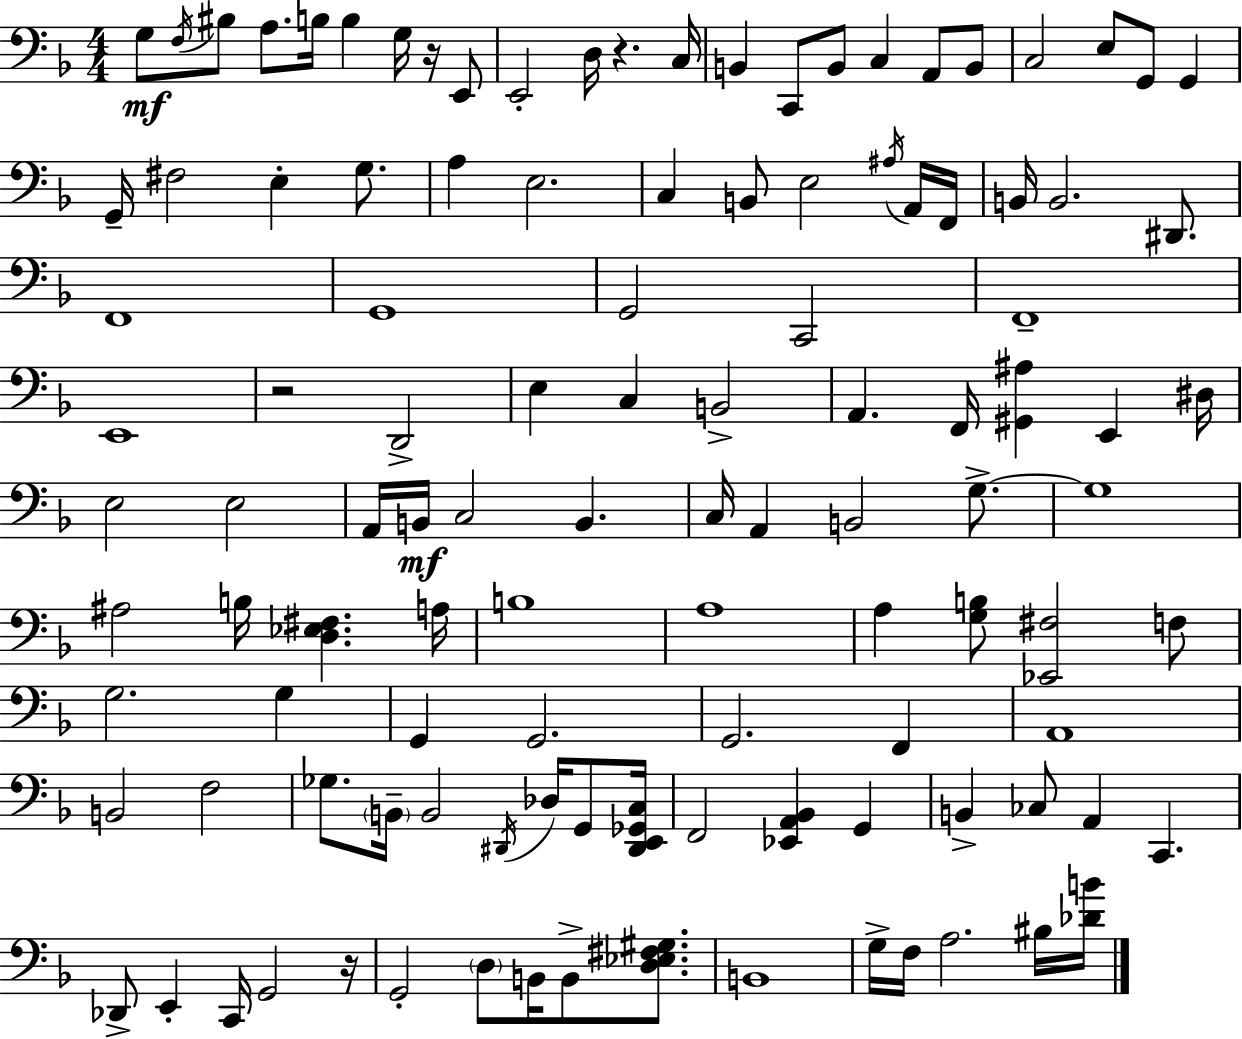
{
  \clef bass
  \numericTimeSignature
  \time 4/4
  \key d \minor
  g8\mf \acciaccatura { f16 } bis8 a8. b16 b4 g16 r16 e,8 | e,2-. d16 r4. c16 | b,4 c,8 b,8 c4 a,8 b,8 | c2 e8 g,8 g,4 | \break g,16-- fis2 e4-. g8. | a4 e2. | c4 b,8 e2 \acciaccatura { ais16 } a,16 f,16 | b,16 b,2. dis,8. | \break f,1 | g,1 | g,2 c,2 | f,1-- | \break e,1 | r2 d,2-> | e4 c4 b,2-> | a,4. f,16 <gis, ais>4 e,4 dis16 | \break e2 e2 | a,16 b,16\mf c2 b,4. | c16 a,4 b,2 g8.->~ | g1 | \break ais2 b16 <d ees fis>4. a16 | b1 | a1 | a4 <g b>8 <ees, fis>2 f8 | \break g2. g4 | g,4 g,2. | g,2. f,4 | a,1 | \break b,2 f2 | ges8. \parenthesize b,16-- b,2 \acciaccatura { dis,16 } des16 g,8 <dis, e, ges, c>16 | f,2 <ees, a, bes,>4 g,4 | b,4-> ces8 a,4 c,4. | \break des,8-> e,4-. c,16 g,2 r16 | g,2-. \parenthesize d8 b,16 b,8-> <d ees fis gis>8. | b,1 | g16-> f16 a2. bis16 <des' b'>16 | \break \bar "|."
}